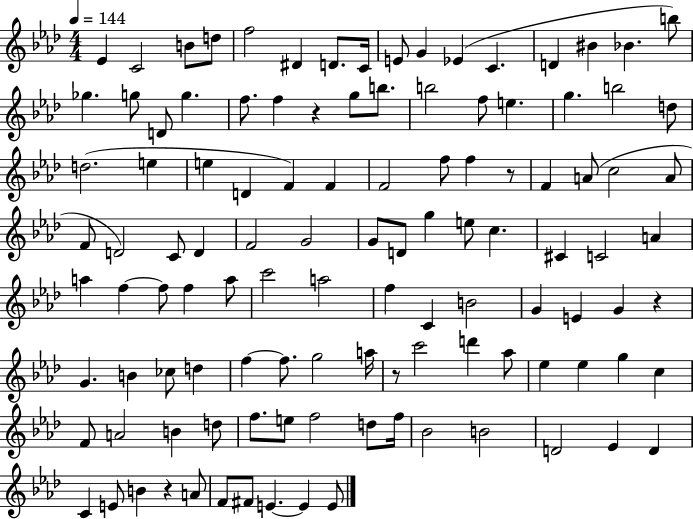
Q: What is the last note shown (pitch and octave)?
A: E4